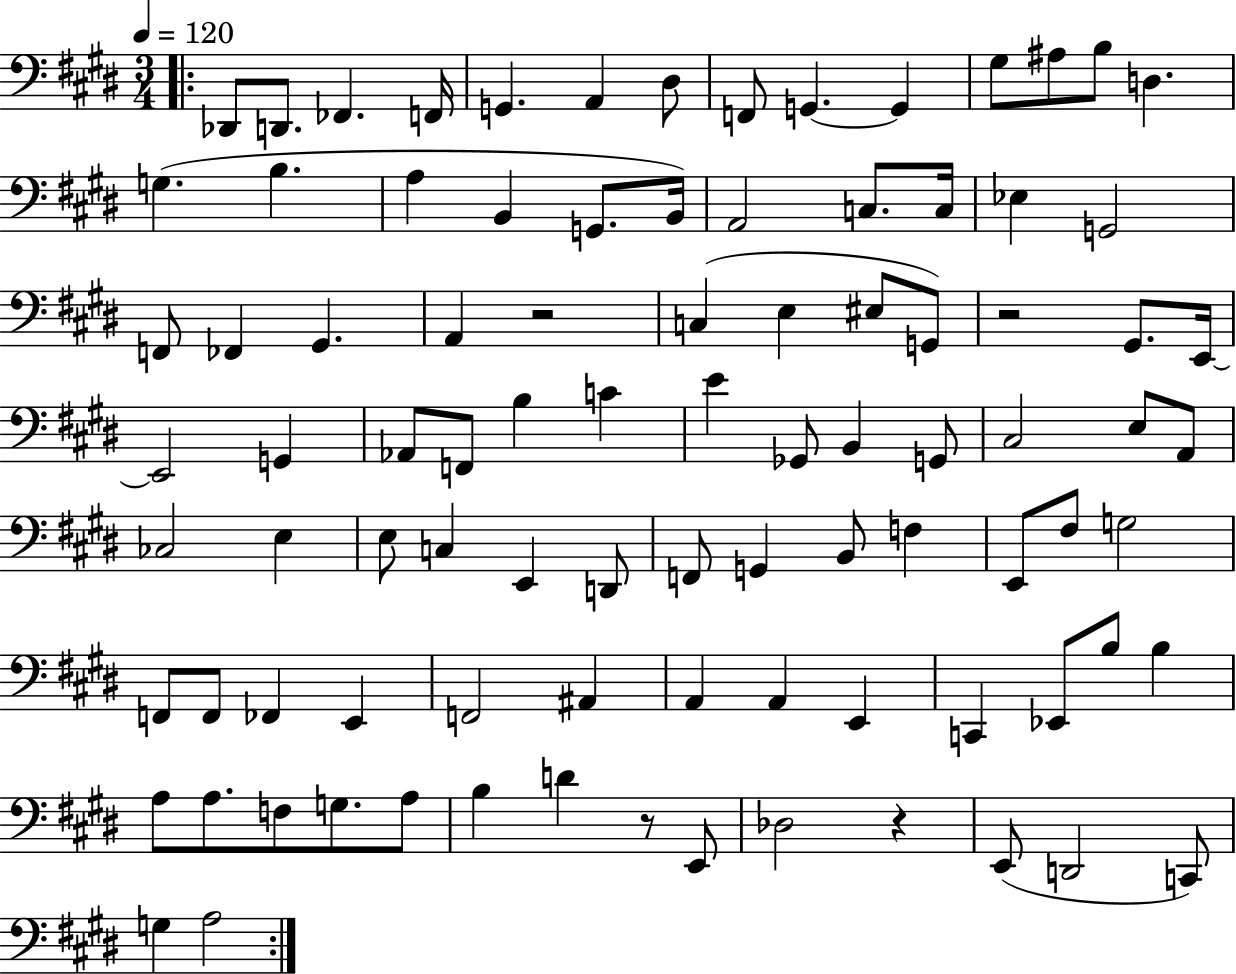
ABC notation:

X:1
T:
M:3/4
L:1/8
Q:1/4=120
K:E clef=bass
|: _D,, =D,,3/2 _F,,3 =F,,/2 | =G,,3 A,,2 D, | =F,, =G,,3- =G,,2 | G, ^A, B, =D,3 |
(=G,3 B,3 | A,2 B,,2 =G,,3/2 B,,/2) | A,,4 =C,3/2 =C,/2 | _E,2 =G,,4 |
=F,, _F,,2 G,,3 | A,,2 z4 | (=C,2 E,2 ^E, =G,,) | z4 G,,3/2 E,,/2- |
E,,4 =G,,2 | _A,, =F,, B,2 =C2 | E2 _G,, B,,2 =G,, | C,4 E, A,, |
_C,4 E,2 | E, =C,2 E,,2 =D,, | =F,, =G,,2 B,, =F,2 | E,, F, =G,4 |
=F,, =F,, _F,,2 E,,2 | =F,,4 ^A,,2 | A,,2 A,,2 E,,2 | =C,,2 _E,, B, B,2 |
A, A,3/2 =F, =G,3/2 A, | B,2 =D2 z E,, | _D,4 z2 | (E,, =D,,4 =C,,) |
=G,2 A,4 :|